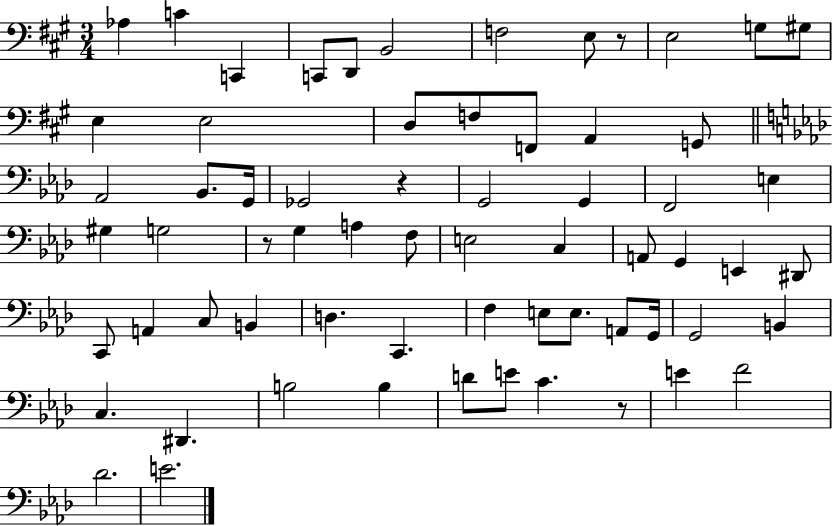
X:1
T:
M:3/4
L:1/8
K:A clef=bass
_A,2 =C2 =C,,2 | =C,, D,, B,,4 | =F,4 E, z | E,4 =G, ^G, |
E,2 E,4 | D, =F, =F,, A,,2 =G,, ||
K:Fm clef=bass
A,,4 B,,3/2 G,,/2 | _G,,4 z2 | G,,4 G,,2 | F,,4 =E,2 |
^G,2 =G,4 | z G,2 =A,2 F, | =E,4 C,2 | =A,, G,,2 =E,,2 ^D,, |
C,, =A,,2 C, =B,,2 | =D,3 C,,3 | F,2 =E, =E,3/2 =A,, G,,/2 | G,,4 =B,,2 |
C,3 ^D,,3 | =B,4 =B,2 | =D =E C3 z | =E2 F4 |
D6 | =E6 |]